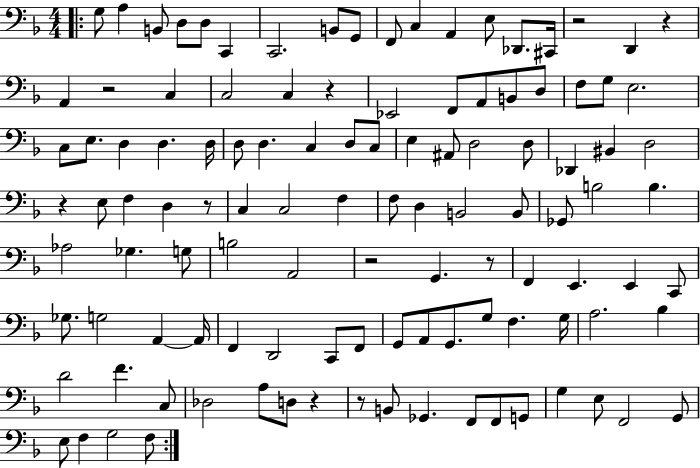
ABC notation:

X:1
T:
M:4/4
L:1/8
K:F clef=bass
|: G, A,2 =B,, D, D, C,,2 | C,,6 =B,, G,, | F,, C,2 A,,2 E, _D,,3/2 ^C,,/2 | z4 D,,2 z2 |
A,,2 z4 C,2 | C,4 C,2 z2 | _E,,4 F,, A,, =B,, D, | F, G, E,6 |
C, E,3/2 D,2 D,3 D,/2 | D, D,3 C,2 D, C, | E,2 ^A,, D,4 D, | _D,,2 ^B,,2 =D,4 |
z2 E, F,2 D,2 z | C,2 C,4 F,2 | F, D,2 =B,,4 =B,, | _G,, =B,4 =B,3 |
_A,4 _G,3 =G, | =B,4 A,,4 | z4 G,,3 z | F,,2 E,,3 E,,2 C,, |
_G,3/2 =G,4 A,,2- A,,/2 | F,,2 D,,4 C,, F,, | G,, A,, G,,3/2 G, F,3 G,/2 | A,6 B,2 |
D4 F3 C, | _D,4 A, =D, z2 | z =B,, _G,,3 F,, F,, =G,, | G,2 E, F,,4 G,, |
E, F,2 G,4 F, :|